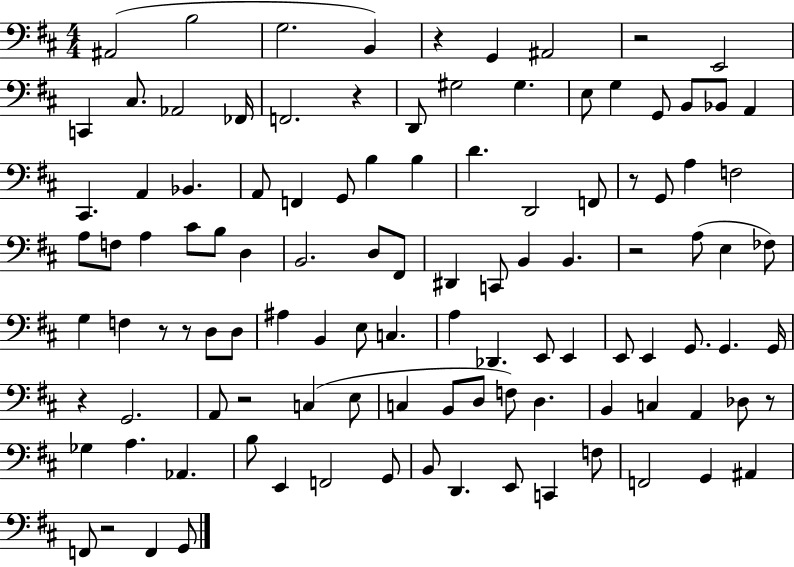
X:1
T:
M:4/4
L:1/8
K:D clef=bass
(^A,,4 B,4 | G,6 B,,2) | z2 G,,2 ^A,,4 | z4 E,,4 |
=C,,2 ^C,3/2 _A,,4 _F,,/2 | =F,,6 z2 | D,, ^G,4 ^G,3 | E, G,2 G,, B,, _B,, A,,2 |
C,,3 A,,2 _B,,3 | A,, =F,,2 G,, B,2 B,2 | D3 D,,4 =F,, | z G,, A,2 =F,4 |
A, =F, A,2 C B, D,2 | B,,6 D, F,, | ^D,,2 =C,, B,,2 B,,3 | z4 (A, E,2 _F,) |
G,2 =F,2 z z D, D, | ^A,2 B,,2 E, =C,3 | A,2 _D,,3 E,, E,,2 | E,, E,,2 G,,3/2 G,,3 G,,/2 |
z2 G,,6 | A,, z4 (=C,2 E, | =C,2 B,, D, =F,) D,3 | B,,2 =C,2 A,,2 _D, z |
_G,2 A,3 _A,,3 | B, E,,2 =F,,4 G,, | B,, D,,3 E,, =C,,2 =F, | =F,,4 G,,2 ^A,,2 |
=F,, z4 =F,,2 G,, |]